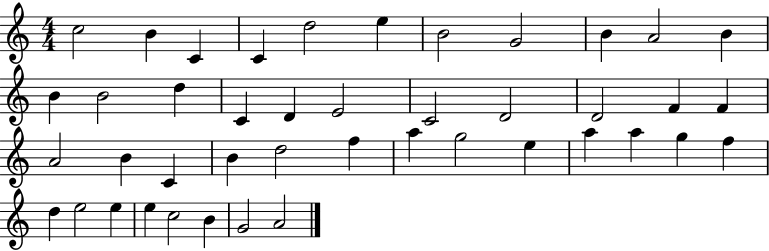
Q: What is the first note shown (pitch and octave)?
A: C5